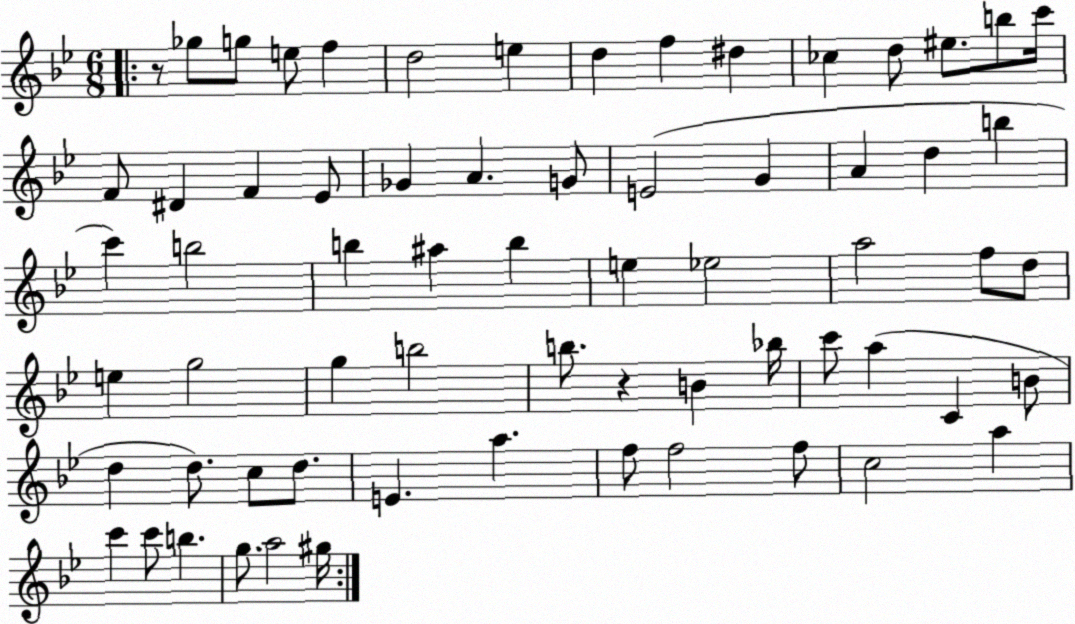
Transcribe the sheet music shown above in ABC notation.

X:1
T:
M:6/8
L:1/8
K:Bb
|: z _g =g =e f2 | d4 =e2 | d2 f2 ^d2 | _c2 d ^e3/2 =b =c'/2 |
F ^D2 F2 E | _G2 A3 =G | (=E4 G2 | A2 d2 =b2 |
c'2) =b4 | =b2 ^a2 =b2 | =e2 _e4 | a4 f d |
=e2 g4 | g2 =b4 | =b3/2 z2 =B2 _b/2 | c' (a2 C2 =B |
d2 d3/2) c d3/2 | =E3 a3 | f f4 f | c4 a2 |
c'2 c' =b3 | g3/2 a4 ^g/2 :|